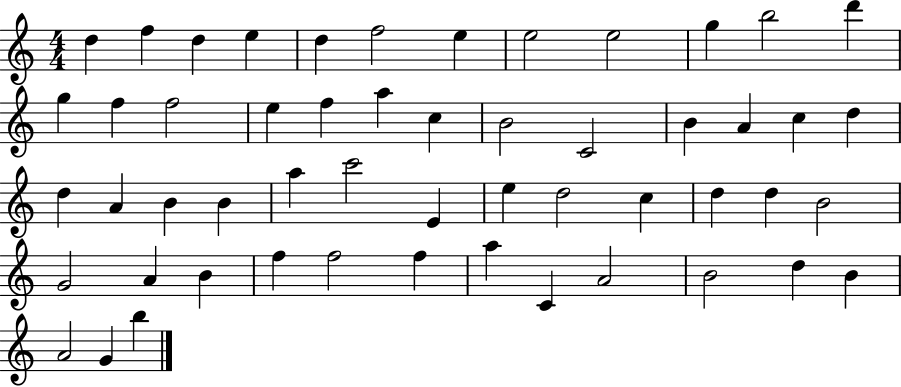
D5/q F5/q D5/q E5/q D5/q F5/h E5/q E5/h E5/h G5/q B5/h D6/q G5/q F5/q F5/h E5/q F5/q A5/q C5/q B4/h C4/h B4/q A4/q C5/q D5/q D5/q A4/q B4/q B4/q A5/q C6/h E4/q E5/q D5/h C5/q D5/q D5/q B4/h G4/h A4/q B4/q F5/q F5/h F5/q A5/q C4/q A4/h B4/h D5/q B4/q A4/h G4/q B5/q